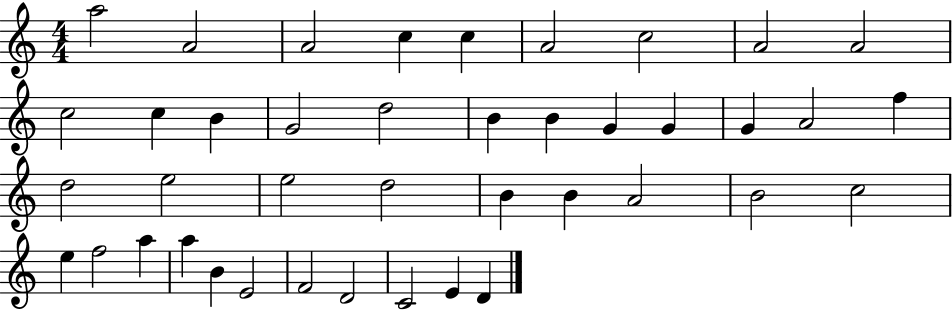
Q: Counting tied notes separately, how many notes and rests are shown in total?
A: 41